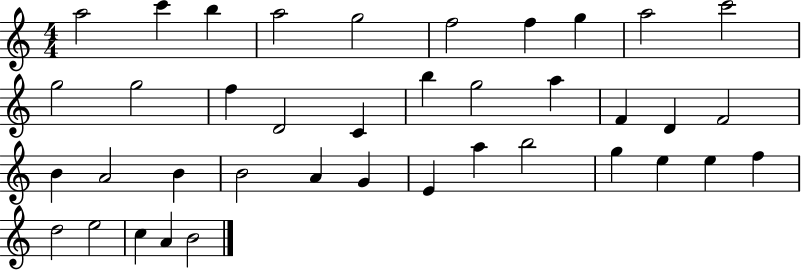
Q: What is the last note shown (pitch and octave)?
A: B4